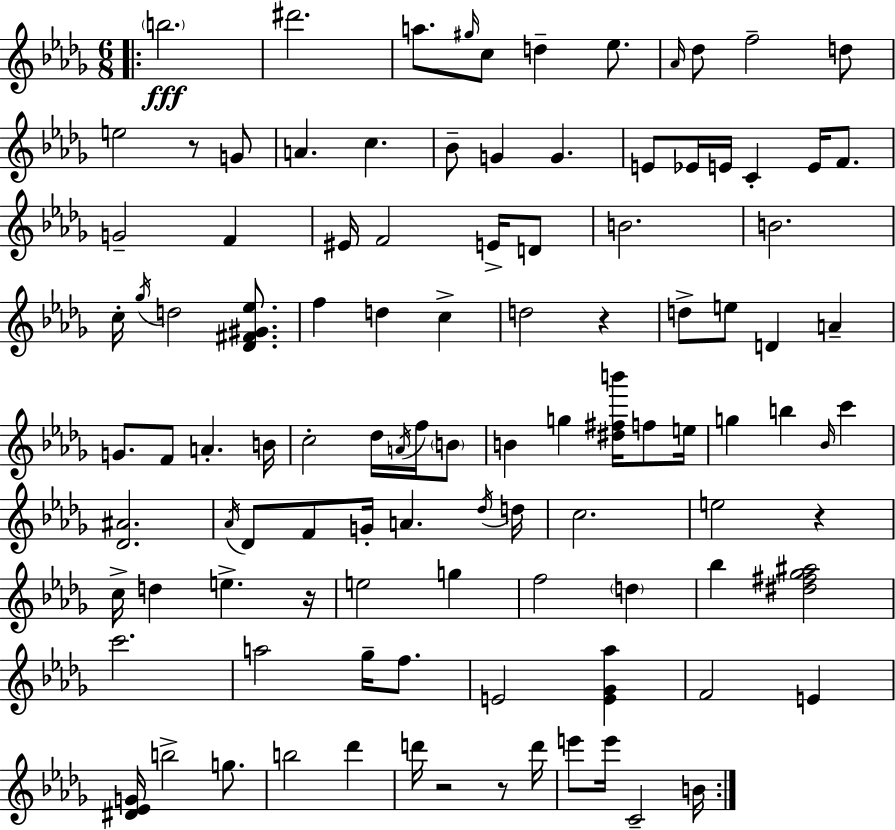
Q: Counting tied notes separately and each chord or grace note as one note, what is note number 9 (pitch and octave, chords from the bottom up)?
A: Db5